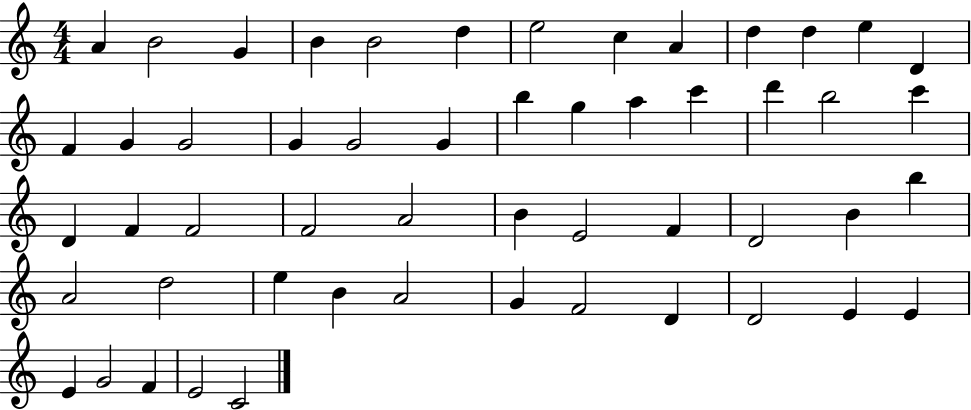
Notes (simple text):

A4/q B4/h G4/q B4/q B4/h D5/q E5/h C5/q A4/q D5/q D5/q E5/q D4/q F4/q G4/q G4/h G4/q G4/h G4/q B5/q G5/q A5/q C6/q D6/q B5/h C6/q D4/q F4/q F4/h F4/h A4/h B4/q E4/h F4/q D4/h B4/q B5/q A4/h D5/h E5/q B4/q A4/h G4/q F4/h D4/q D4/h E4/q E4/q E4/q G4/h F4/q E4/h C4/h